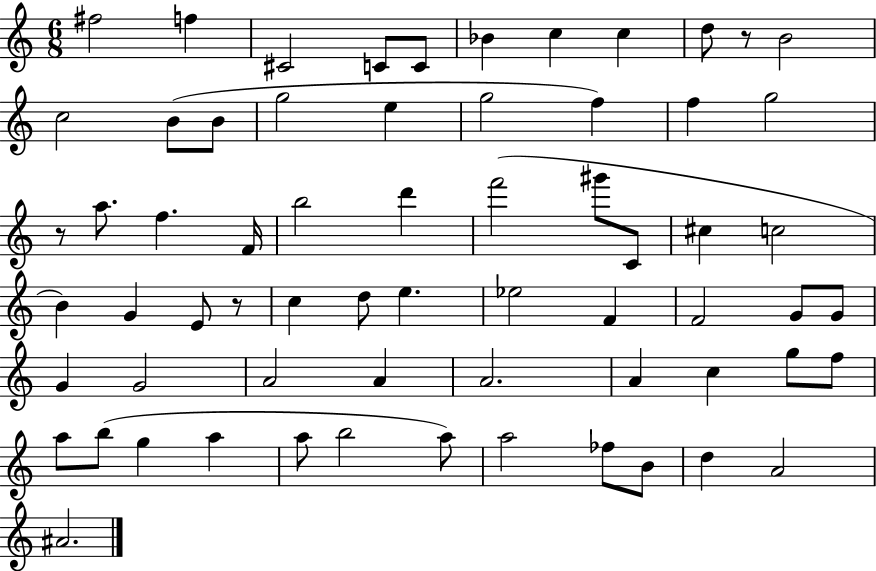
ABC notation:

X:1
T:
M:6/8
L:1/8
K:C
^f4 =f2 | ^C4 =C =C | _B2 c2 c2 | d z B4 |
c4 (B B | g4 e2 | g4 f2) | f2 g4 |
z a3/2 f3 F/2 | b4 d'2 | (f'4 ^g' C | ^c2 =c4 |
B2) G2 E z | c2 d e3 | _e4 F2 | F4 G G |
G2 G4 | A4 A2 | A6 | A2 c2 g f |
a (b g2 a2 | a b4 a) | a4 _f B | d2 A4 |
^A6 |]